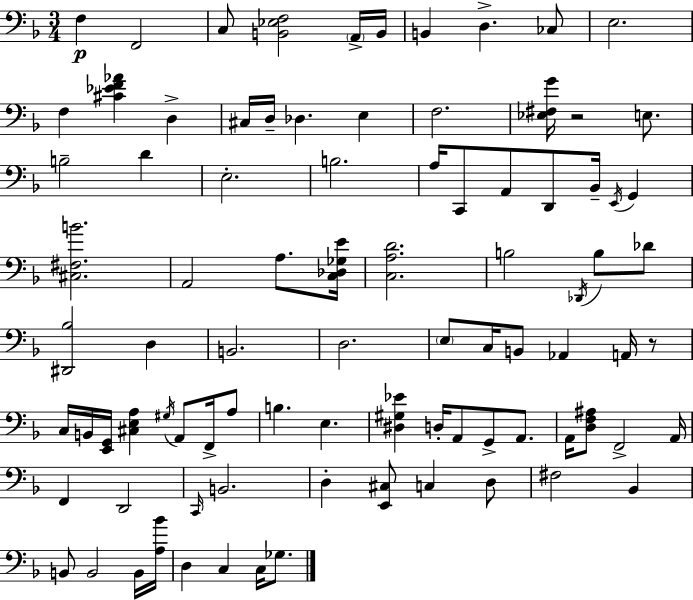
F3/q F2/h C3/e [B2,Eb3,F3]/h A2/s B2/s B2/q D3/q. Cb3/e E3/h. F3/q [C#4,Eb4,F4,Ab4]/q D3/q C#3/s D3/s Db3/q. E3/q F3/h. [Eb3,F#3,G4]/s R/h E3/e. B3/h D4/q E3/h. B3/h. A3/s C2/e A2/e D2/e Bb2/s {E2/s} G2/q [C#3,F#3,B4]/h. A2/h A3/e. [C3,Db3,Gb3,E4]/s [C3,A3,D4]/h. B3/h {Db2/s} B3/e Db4/e [D#2,Bb3]/h D3/q B2/h. D3/h. E3/e C3/s B2/e Ab2/q A2/s R/e C3/s B2/s [E2,G2]/s [C#3,E3,A3]/q {G#3/s} A2/e F2/s A3/e B3/q. E3/q. [D#3,G#3,Eb4]/q D3/s A2/e G2/e A2/e. A2/s [D3,F3,A#3]/e F2/h A2/s F2/q D2/h {C2/s} B2/h. D3/q [E2,C#3]/e C3/q D3/e F#3/h Bb2/q B2/e B2/h B2/s [A3,Bb4]/s D3/q C3/q C3/s Gb3/e.